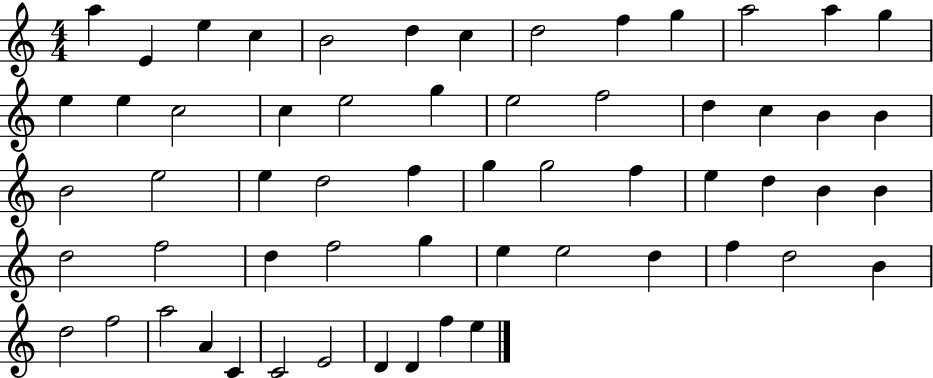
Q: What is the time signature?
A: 4/4